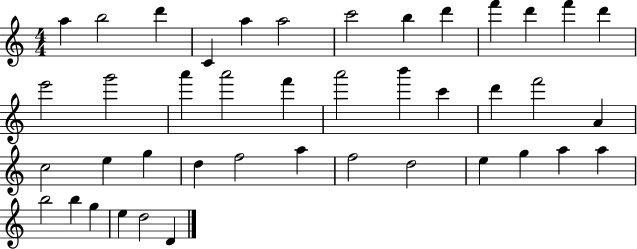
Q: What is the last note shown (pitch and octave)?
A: D4